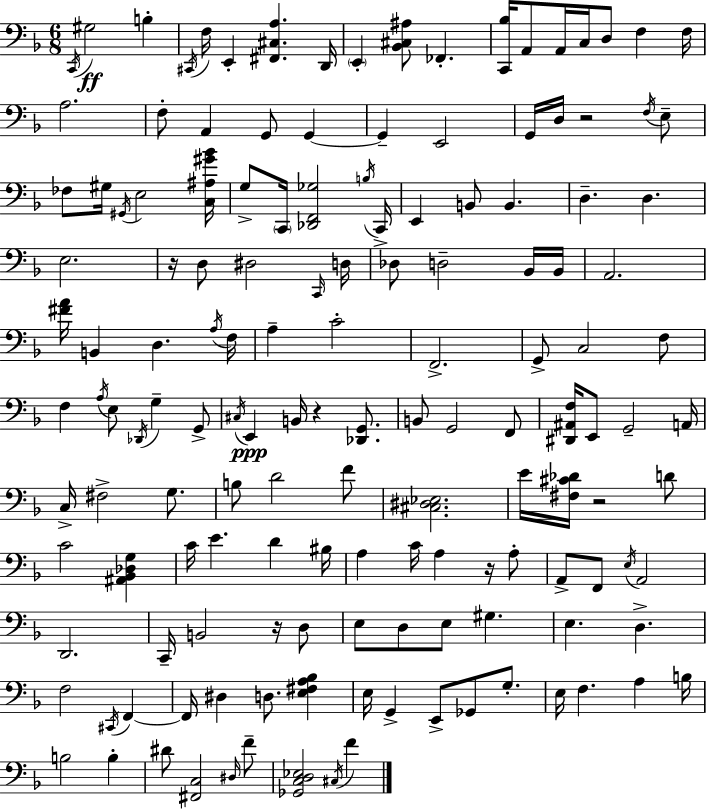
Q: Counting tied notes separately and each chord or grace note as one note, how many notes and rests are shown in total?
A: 147